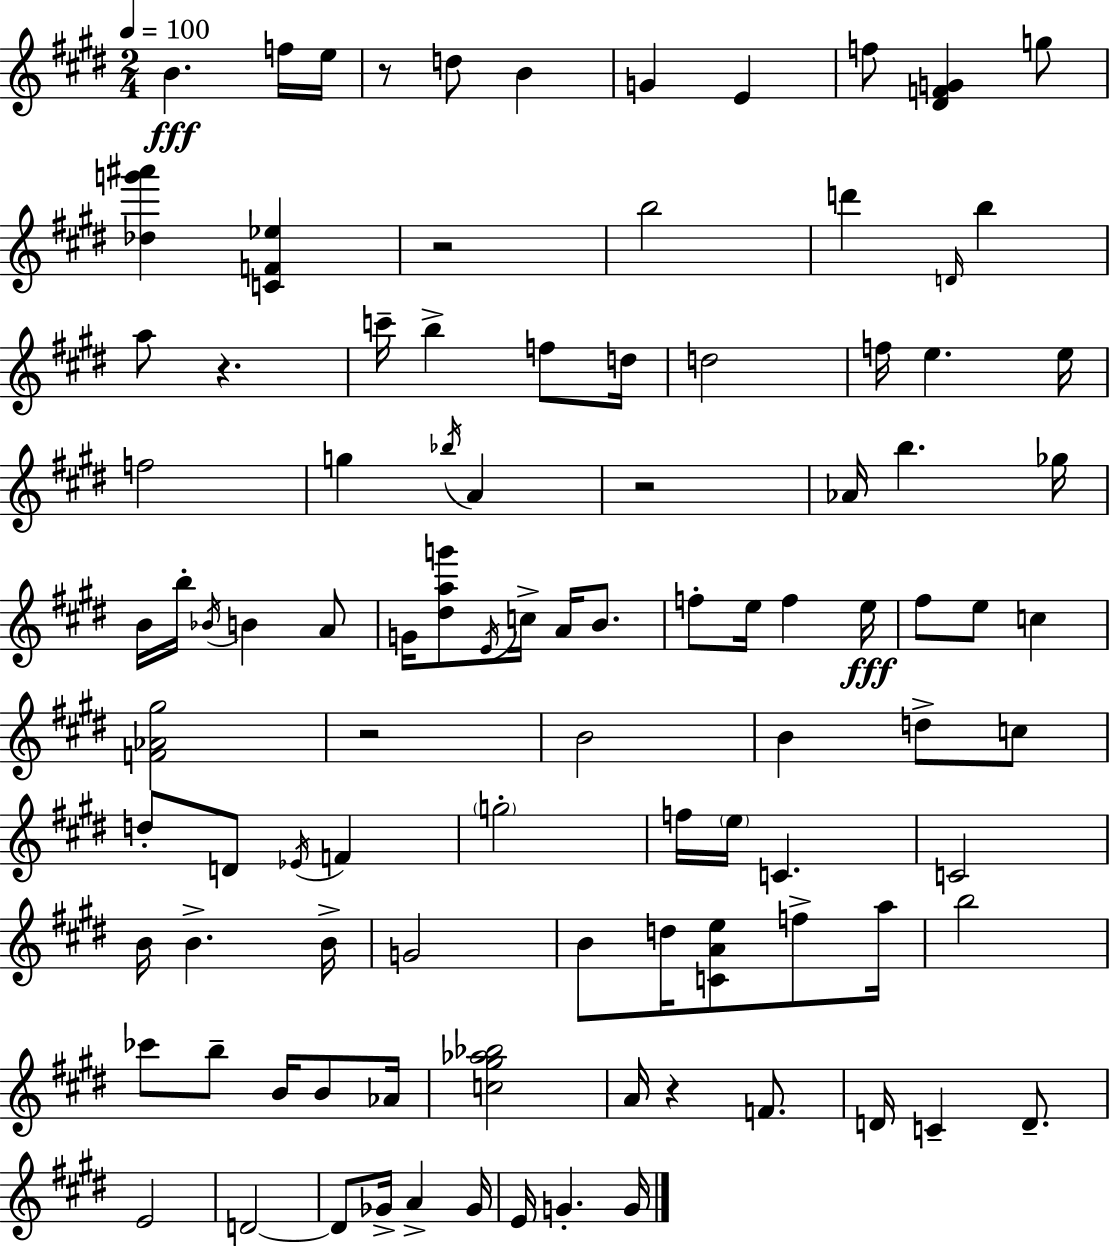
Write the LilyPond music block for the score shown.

{
  \clef treble
  \numericTimeSignature
  \time 2/4
  \key e \major
  \tempo 4 = 100
  b'4.\fff f''16 e''16 | r8 d''8 b'4 | g'4 e'4 | f''8 <dis' f' g'>4 g''8 | \break <des'' g''' ais'''>4 <c' f' ees''>4 | r2 | b''2 | d'''4 \grace { d'16 } b''4 | \break a''8 r4. | c'''16-- b''4-> f''8 d''16 | d''2 | f''16 e''4. e''16 | \break f''2 | g''4 \acciaccatura { bes''16 } a'4 | r2 | aes'16 b''4. ges''16 | \break b'16 b''16-. \acciaccatura { bes'16 } b'4 a'8 | g'16 <dis'' a'' g'''>8 \acciaccatura { e'16 } c''16-> a'16 b'8. | f''8-. e''16 f''4 e''16\fff | fis''8 e''8 c''4 | \break <f' aes' gis''>2 | r2 | b'2 | b'4 d''8-> c''8 | \break d''8-. d'8 \acciaccatura { ees'16 } f'4 | \parenthesize g''2-. | f''16 \parenthesize e''16 c'4. | c'2 | \break b'16 b'4.-> b'16-> | g'2 | b'8 d''16 <c' a' e''>8 f''8-> a''16 | b''2 | \break ces'''8 b''8-- b'16 b'8 aes'16 | <c'' gis'' aes'' bes''>2 | a'16 r4 f'8. | d'16 c'4-- d'8.-- | \break e'2 | d'2~ | d'8 ges'16-> a'4-> ges'16 | e'16 g'4.-. g'16 | \break \bar "|."
}